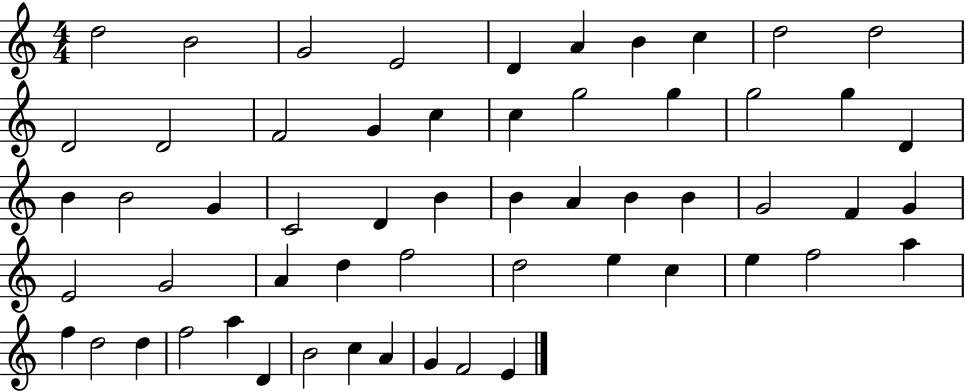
X:1
T:
M:4/4
L:1/8
K:C
d4 B4 | G4 E4 | D2 A2 B2 c2 | d4 d4 |
D4 D4 | F4 G2 c2 | c2 g4 g2 | g4 g2 D2 |
B2 B4 G2 | C4 D2 B2 | B2 A2 B2 B2 | G4 F2 G2 |
E4 G4 | A2 d2 f4 | d4 e2 c2 | e2 f4 a2 |
f2 d4 d2 | f4 a2 D2 | B4 c2 A2 | G2 F4 E2 |]